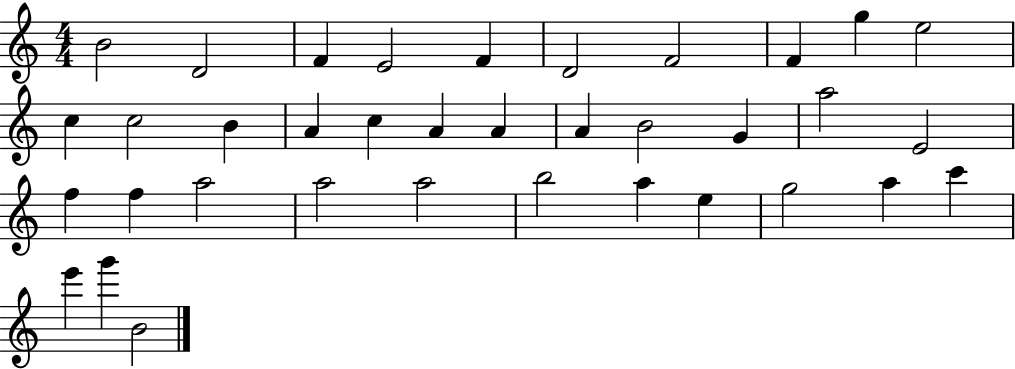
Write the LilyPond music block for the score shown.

{
  \clef treble
  \numericTimeSignature
  \time 4/4
  \key c \major
  b'2 d'2 | f'4 e'2 f'4 | d'2 f'2 | f'4 g''4 e''2 | \break c''4 c''2 b'4 | a'4 c''4 a'4 a'4 | a'4 b'2 g'4 | a''2 e'2 | \break f''4 f''4 a''2 | a''2 a''2 | b''2 a''4 e''4 | g''2 a''4 c'''4 | \break e'''4 g'''4 b'2 | \bar "|."
}